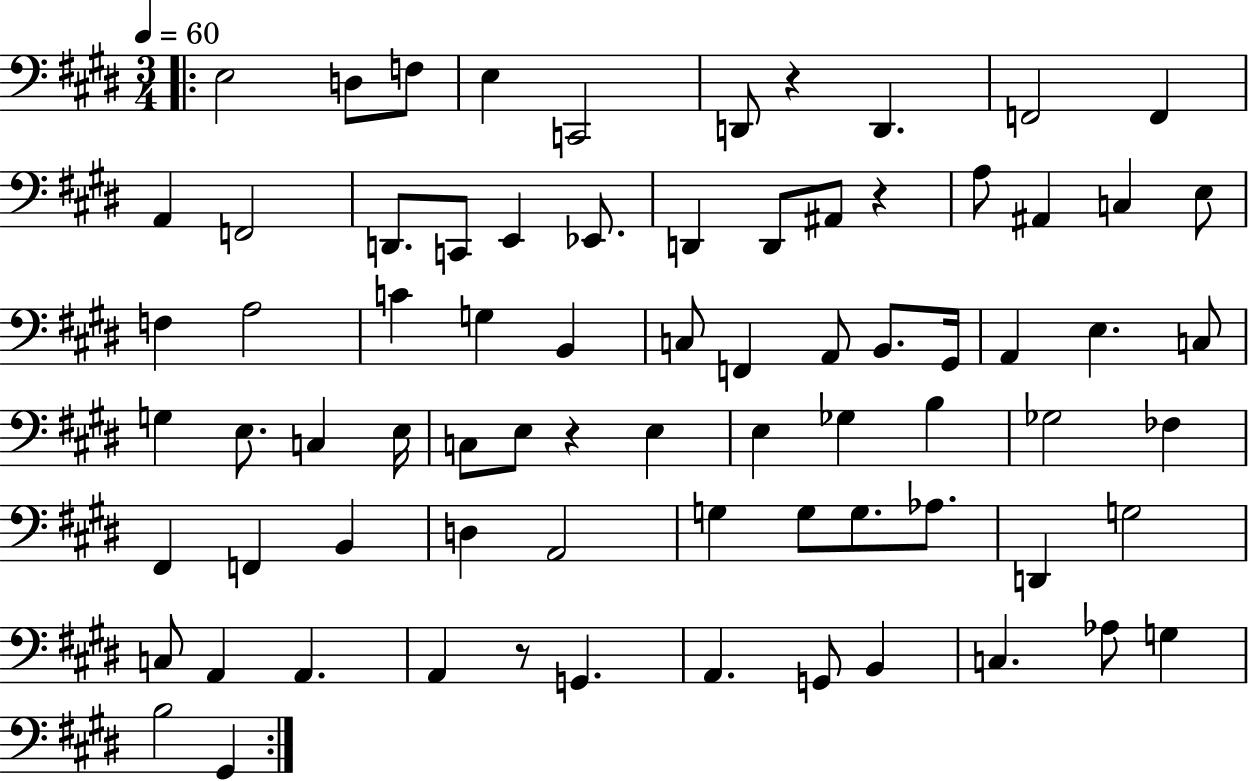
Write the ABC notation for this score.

X:1
T:
M:3/4
L:1/8
Q:1/4=60
K:E clef=bass
|: E,4 =D, =F, | E,2 =C,,4 | =D,, z2 =D,,3 | =F,,4 =F,,2 |
A,,2 =F,,4 | =D,,3/2 =C,, E,,2 _E,,3/2 | =D,,2 =D,, ^A,, z2 | A, ^A,,2 =C,2 E, |
=F,2 A,4 | =C2 =G,2 B,,2 | =C, =F,,2 A,, B,,3/2 G,,/2 | A,,2 E,3 =C, |
=G,2 E,3/2 =C,2 E,/2 | =C, E, z2 E,2 | E,2 _G,2 B,2 | _G,4 _F,2 |
F,,2 =F,,2 B,,2 | =D,2 A,,4 | =G,2 =G, =G,3/2 _A,3/2 | =D,,2 =G,4 |
=C, A,,2 A,,3 | A,,2 z =G,,3 | A,,3 =G,, B,,2 | =C,3 _A, =G,2 |
B,4 G,,2 :|